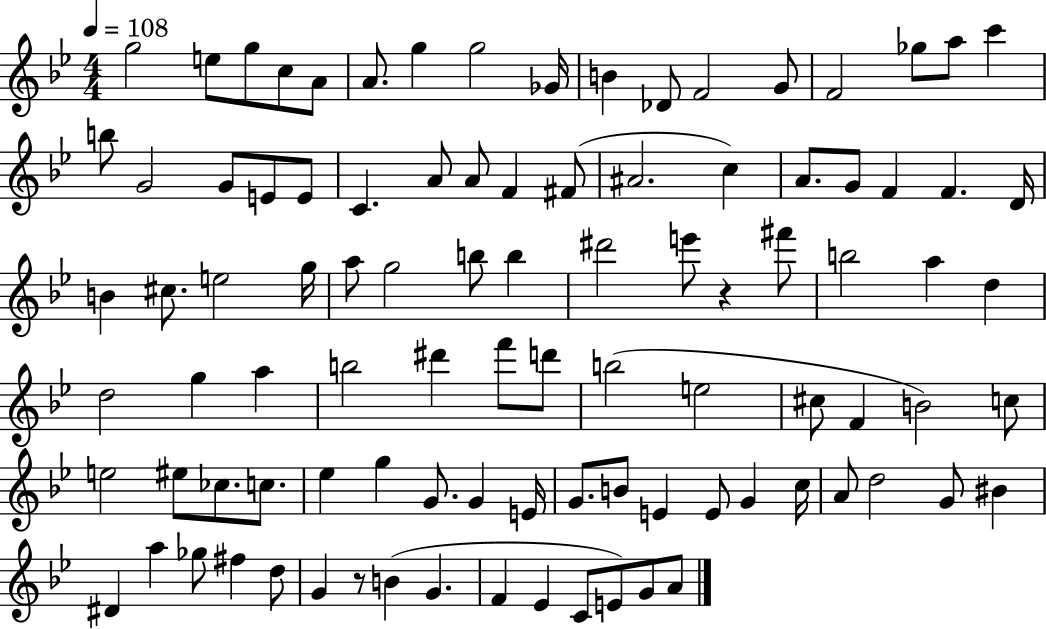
{
  \clef treble
  \numericTimeSignature
  \time 4/4
  \key bes \major
  \tempo 4 = 108
  g''2 e''8 g''8 c''8 a'8 | a'8. g''4 g''2 ges'16 | b'4 des'8 f'2 g'8 | f'2 ges''8 a''8 c'''4 | \break b''8 g'2 g'8 e'8 e'8 | c'4. a'8 a'8 f'4 fis'8( | ais'2. c''4) | a'8. g'8 f'4 f'4. d'16 | \break b'4 cis''8. e''2 g''16 | a''8 g''2 b''8 b''4 | dis'''2 e'''8 r4 fis'''8 | b''2 a''4 d''4 | \break d''2 g''4 a''4 | b''2 dis'''4 f'''8 d'''8 | b''2( e''2 | cis''8 f'4 b'2) c''8 | \break e''2 eis''8 ces''8. c''8. | ees''4 g''4 g'8. g'4 e'16 | g'8. b'8 e'4 e'8 g'4 c''16 | a'8 d''2 g'8 bis'4 | \break dis'4 a''4 ges''8 fis''4 d''8 | g'4 r8 b'4( g'4. | f'4 ees'4 c'8 e'8) g'8 a'8 | \bar "|."
}